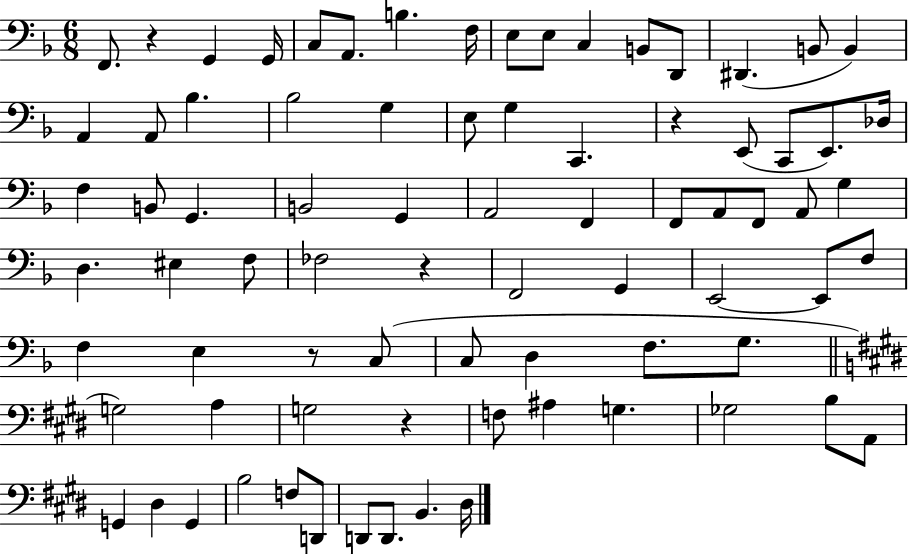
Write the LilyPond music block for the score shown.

{
  \clef bass
  \numericTimeSignature
  \time 6/8
  \key f \major
  f,8. r4 g,4 g,16 | c8 a,8. b4. f16 | e8 e8 c4 b,8 d,8 | dis,4.( b,8 b,4) | \break a,4 a,8 bes4. | bes2 g4 | e8 g4 c,4. | r4 e,8( c,8 e,8.) des16 | \break f4 b,8 g,4. | b,2 g,4 | a,2 f,4 | f,8 a,8 f,8 a,8 g4 | \break d4. eis4 f8 | fes2 r4 | f,2 g,4 | e,2~ e,8 f8 | \break f4 e4 r8 c8( | c8 d4 f8. g8. | \bar "||" \break \key e \major g2) a4 | g2 r4 | f8 ais4 g4. | ges2 b8 a,8 | \break g,4 dis4 g,4 | b2 f8 d,8 | d,8 d,8. b,4. dis16 | \bar "|."
}